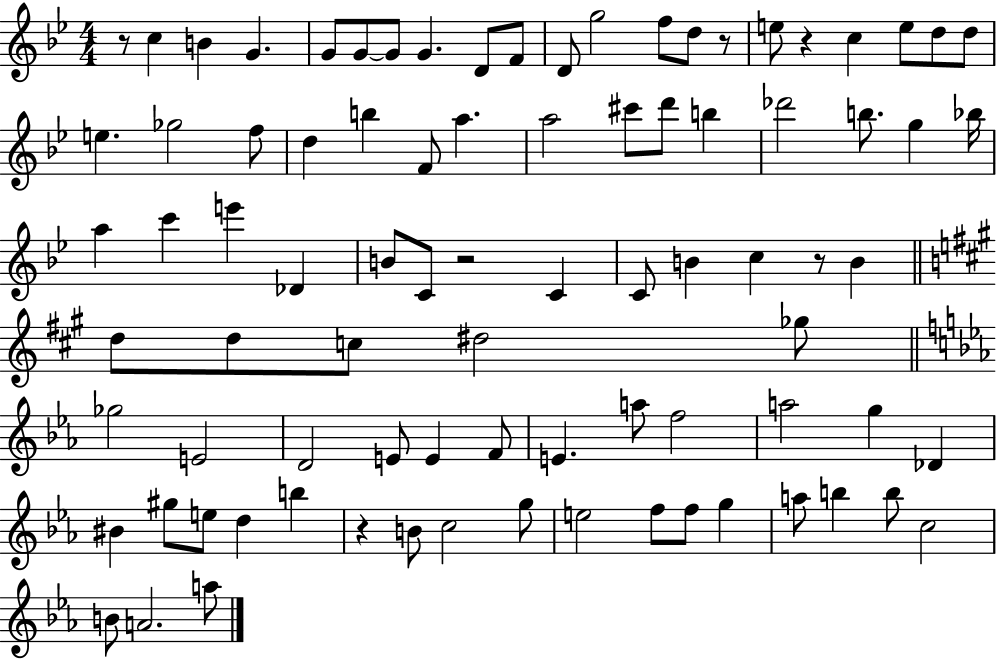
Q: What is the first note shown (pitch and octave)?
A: C5